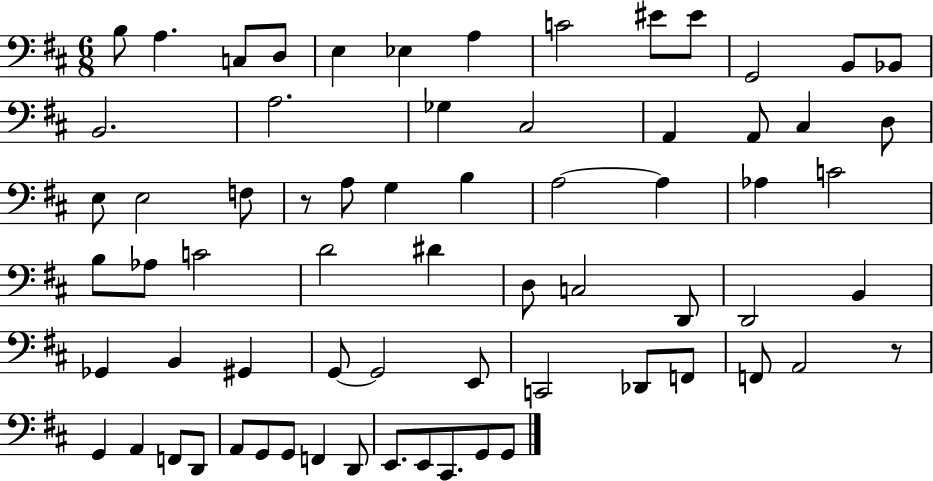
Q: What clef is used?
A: bass